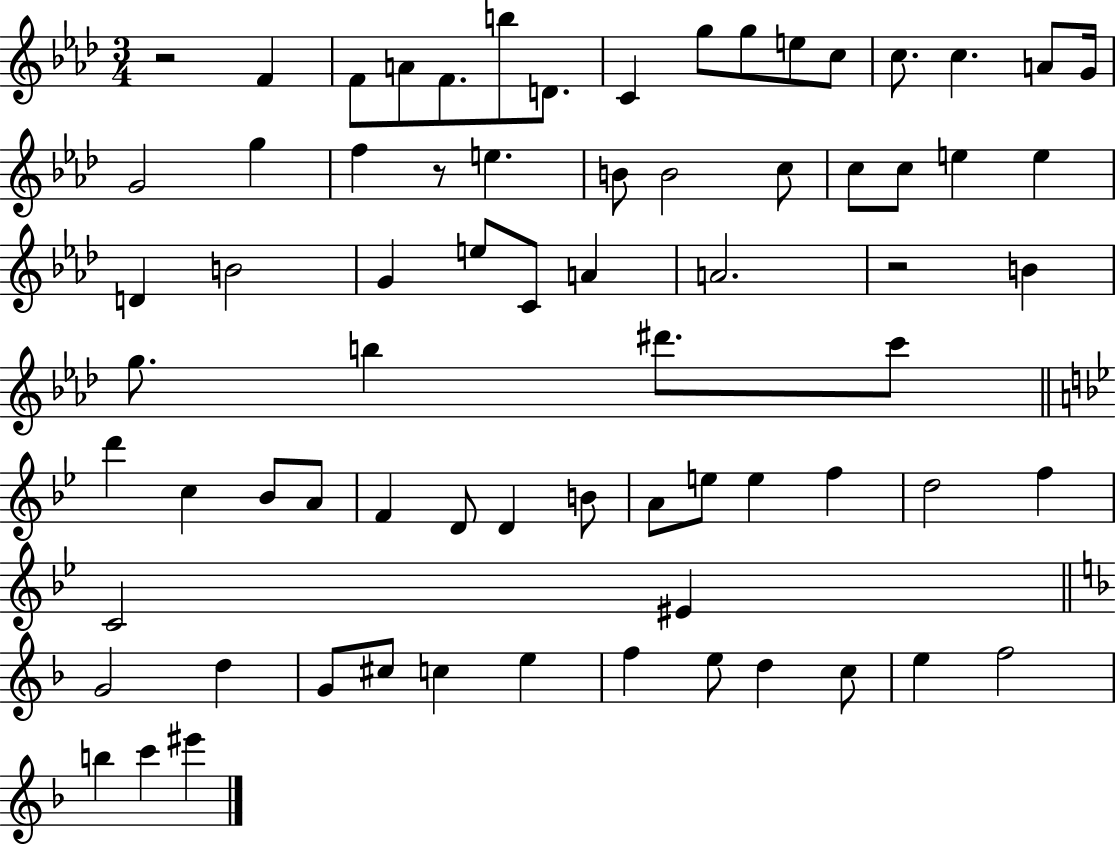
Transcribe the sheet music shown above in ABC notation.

X:1
T:
M:3/4
L:1/8
K:Ab
z4 F2 | F =A F3/2 =b =D3/2 | C2 g g =e c | c3/2 c3 =A G/2 |
G4 g2 | f2 z =e3 | =B =B4 c | c c =e2 =e2 |
=D2 =B4 | G2 =e C =A2 | =A6 | z4 =B2 |
g3/2 =b2 ^d'3/2 c' ||
K:Bb
d'2 c2 B A | F2 D D2 =B | A =e =e2 f2 | d4 f2 |
C4 ^E2 ||
K:F
G4 d2 | G ^c =c2 e2 | f2 e d2 c | e2 f4 |
=b2 c'2 ^e'2 |]